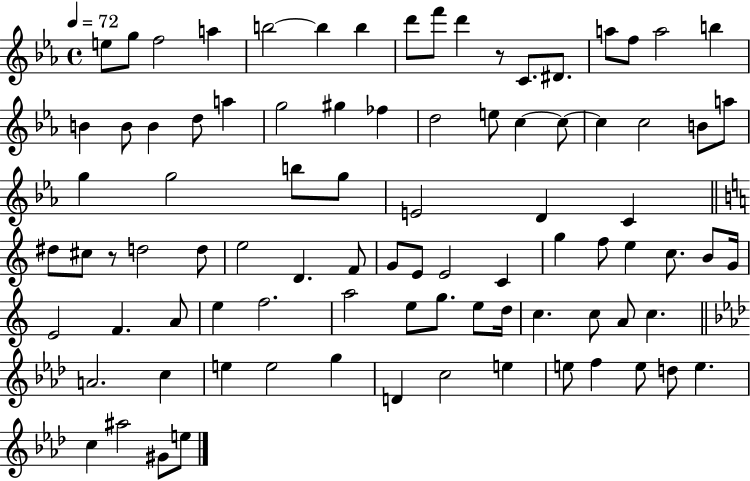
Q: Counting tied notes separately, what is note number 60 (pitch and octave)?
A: E5